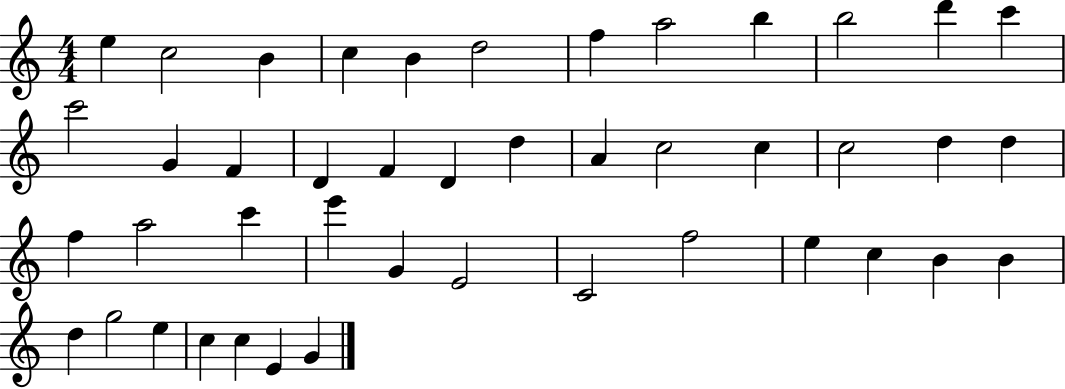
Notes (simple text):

E5/q C5/h B4/q C5/q B4/q D5/h F5/q A5/h B5/q B5/h D6/q C6/q C6/h G4/q F4/q D4/q F4/q D4/q D5/q A4/q C5/h C5/q C5/h D5/q D5/q F5/q A5/h C6/q E6/q G4/q E4/h C4/h F5/h E5/q C5/q B4/q B4/q D5/q G5/h E5/q C5/q C5/q E4/q G4/q